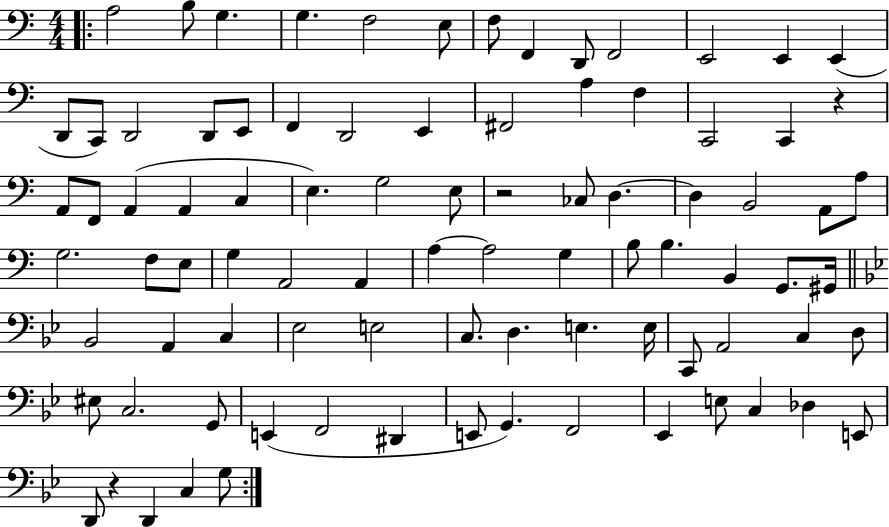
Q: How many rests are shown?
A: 3